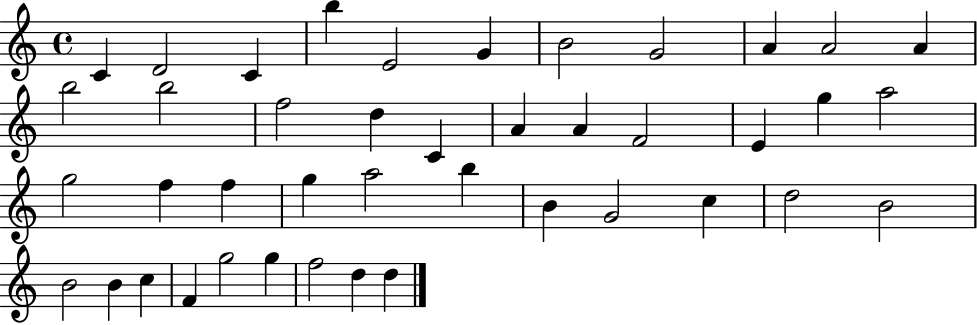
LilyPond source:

{
  \clef treble
  \time 4/4
  \defaultTimeSignature
  \key c \major
  c'4 d'2 c'4 | b''4 e'2 g'4 | b'2 g'2 | a'4 a'2 a'4 | \break b''2 b''2 | f''2 d''4 c'4 | a'4 a'4 f'2 | e'4 g''4 a''2 | \break g''2 f''4 f''4 | g''4 a''2 b''4 | b'4 g'2 c''4 | d''2 b'2 | \break b'2 b'4 c''4 | f'4 g''2 g''4 | f''2 d''4 d''4 | \bar "|."
}